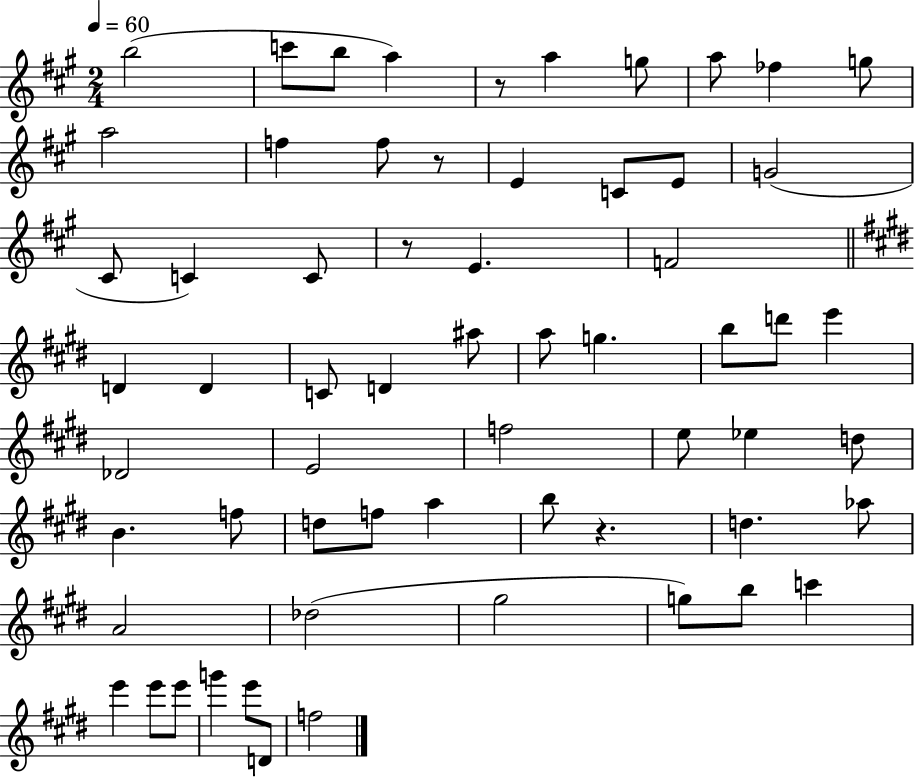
X:1
T:
M:2/4
L:1/8
Q:1/4=60
K:A
(b4 | =c' b a2) | z a2 =g | a _f2 =g |
a4 | =f2 =f z | E2 =C E | (=G4 |
C =C2) =C | z E3 | =F4 ||
K:E
=D2 =D2 | =C =D2 ^a | a =g3 | b =d' e'2 |
_D4 | E4 | =f4 | e _e2 =d |
B3 =f | =d =f a2 | b z3 | =d3 _a |
A4 | (_d4 | g4 | =g) b =c'2 |
e'2 e' e' | =g'2 e' =D | =f4 |]